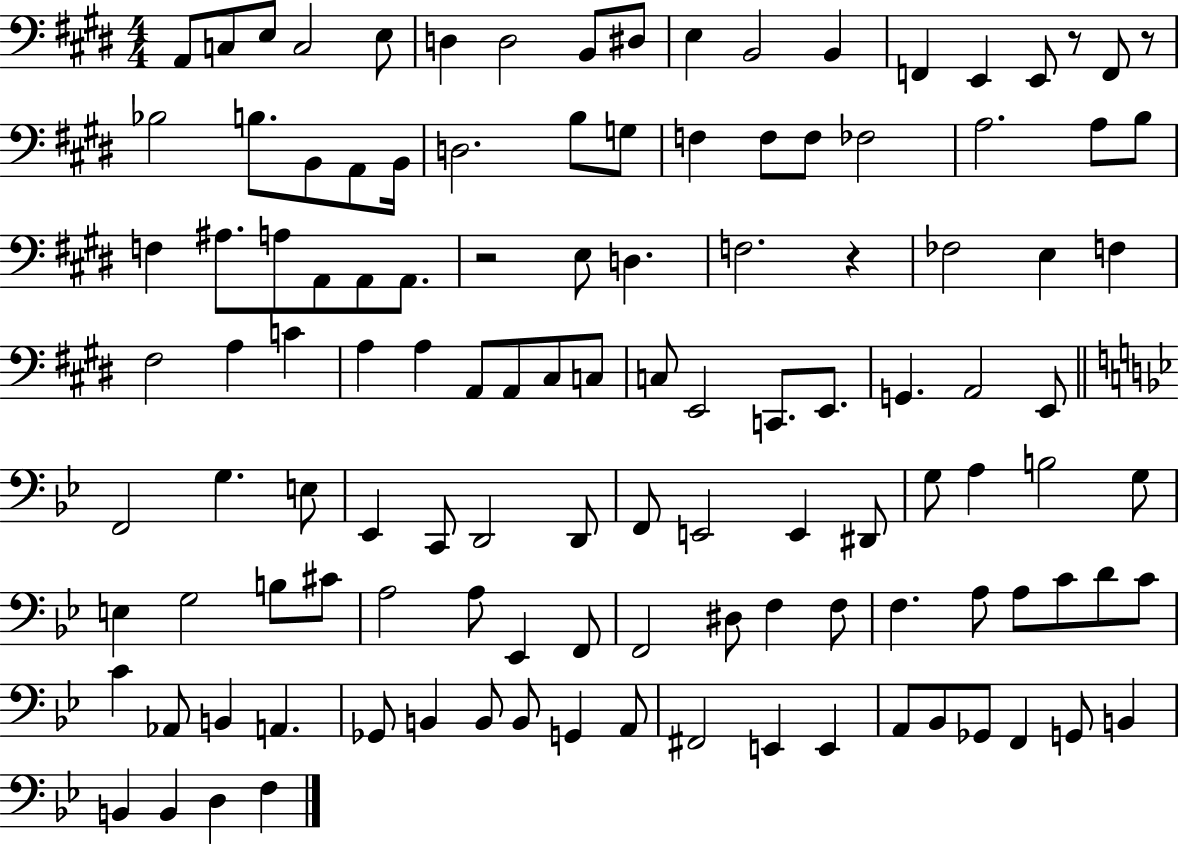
A2/e C3/e E3/e C3/h E3/e D3/q D3/h B2/e D#3/e E3/q B2/h B2/q F2/q E2/q E2/e R/e F2/e R/e Bb3/h B3/e. B2/e A2/e B2/s D3/h. B3/e G3/e F3/q F3/e F3/e Fb3/h A3/h. A3/e B3/e F3/q A#3/e. A3/e A2/e A2/e A2/e. R/h E3/e D3/q. F3/h. R/q Fb3/h E3/q F3/q F#3/h A3/q C4/q A3/q A3/q A2/e A2/e C#3/e C3/e C3/e E2/h C2/e. E2/e. G2/q. A2/h E2/e F2/h G3/q. E3/e Eb2/q C2/e D2/h D2/e F2/e E2/h E2/q D#2/e G3/e A3/q B3/h G3/e E3/q G3/h B3/e C#4/e A3/h A3/e Eb2/q F2/e F2/h D#3/e F3/q F3/e F3/q. A3/e A3/e C4/e D4/e C4/e C4/q Ab2/e B2/q A2/q. Gb2/e B2/q B2/e B2/e G2/q A2/e F#2/h E2/q E2/q A2/e Bb2/e Gb2/e F2/q G2/e B2/q B2/q B2/q D3/q F3/q